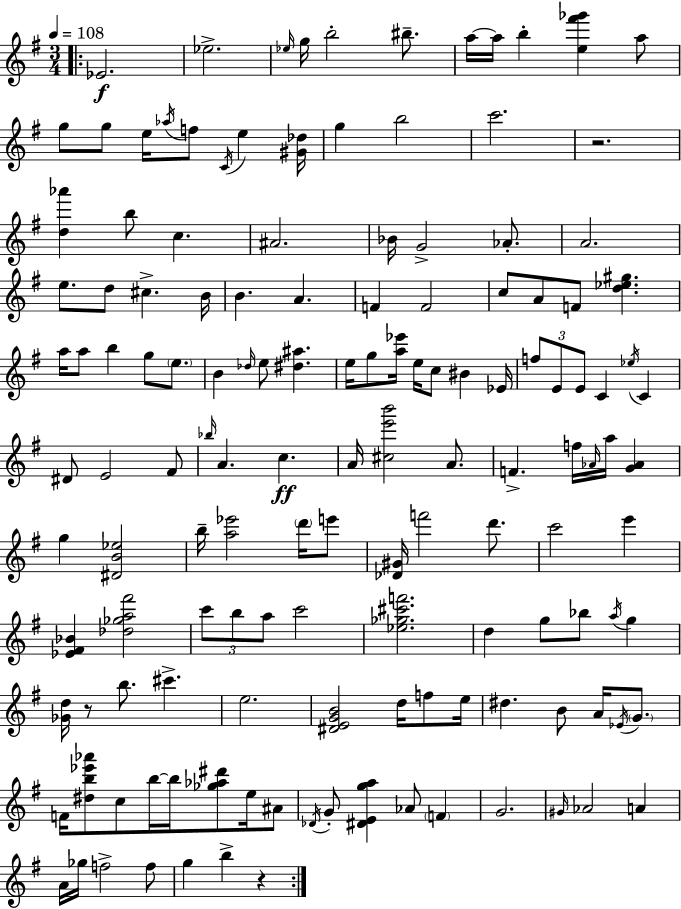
{
  \clef treble
  \numericTimeSignature
  \time 3/4
  \key g \major
  \tempo 4 = 108
  \repeat volta 2 { \bar ".|:" ees'2.\f | ees''2.-> | \grace { ees''16 } g''16 b''2-. bis''8.-- | a''16~ a''16 b''4-. <e'' fis''' ges'''>4 a''8 | \break g''8 g''8 e''16 \acciaccatura { aes''16 } f''8 \acciaccatura { c'16 } e''4 <gis' des''>16 | g''4 b''2 | c'''2. | r2. | \break <d'' aes'''>4 b''8 c''4. | ais'2. | bes'16 g'2-> aes'8.-. | a'2. | \break e''8. d''8 cis''4.-> b'16 | b'4. a'4. | f'4 f'2 | c''8 a'8 f'8 <d'' ees'' gis''>4. | \break a''16 a''8 b''4 g''8 \parenthesize e''8. | b'4 \grace { des''16 } e''8 <dis'' ais''>4. | e''16 g''8 <a'' ees'''>16 e''16 c''8 bis'4 ees'16 | \tuplet 3/2 { f''8 e'8 e'8 } c'4 \acciaccatura { ees''16 } c'4 | \break dis'8 e'2 fis'8 | \grace { bes''16 } a'4. c''4.\ff | a'16 <cis'' e''' b'''>2 a'8. | f'4.-> f''16 \grace { aes'16 } a''16 <g' aes'>4 | \break g''4 <dis' b' ees''>2 | b''16-- <a'' ees'''>2 \parenthesize d'''16 e'''8 | <des' gis'>16 f'''2 d'''8. | c'''2 e'''4 | \break <ees' fis' bes'>4 <des'' ges'' a'' fis'''>2 | \tuplet 3/2 { c'''8 b''8 a''8 } c'''2 | <ees'' ges'' cis''' f'''>2. | d''4 g''8 bes''8 \acciaccatura { a''16 } g''4 | \break <ges' d''>16 r8 b''8. cis'''4.-> | e''2. | <dis' e' g' b'>2 d''16 f''8 e''16 | dis''4. b'8 a'16 \acciaccatura { ees'16 } \parenthesize g'8. | \break f'16 <dis'' b'' ees''' aes'''>8 c''8 b''16~ b''16 <ges'' aes'' dis'''>8 e''16 ais'8 | \acciaccatura { des'16 } g'8-. <dis' e' g'' a''>4 aes'8 \parenthesize f'4 | g'2. | \grace { gis'16 } aes'2 a'4 | \break a'16 ges''16 f''2-> f''8 | g''4 b''4-> r4 | }
}